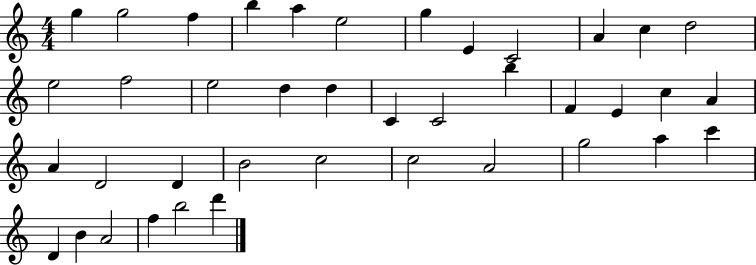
{
  \clef treble
  \numericTimeSignature
  \time 4/4
  \key c \major
  g''4 g''2 f''4 | b''4 a''4 e''2 | g''4 e'4 c'2 | a'4 c''4 d''2 | \break e''2 f''2 | e''2 d''4 d''4 | c'4 c'2 b''4 | f'4 e'4 c''4 a'4 | \break a'4 d'2 d'4 | b'2 c''2 | c''2 a'2 | g''2 a''4 c'''4 | \break d'4 b'4 a'2 | f''4 b''2 d'''4 | \bar "|."
}